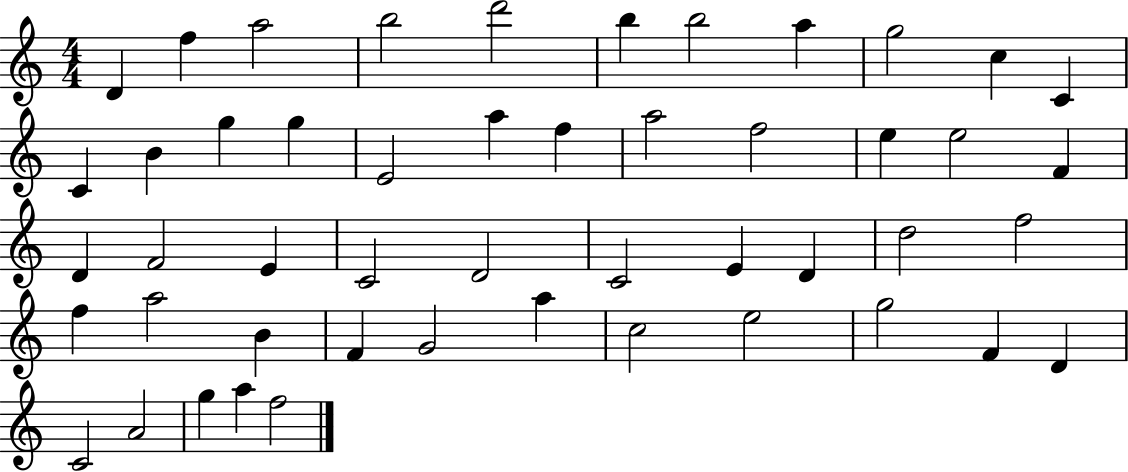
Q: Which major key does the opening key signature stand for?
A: C major